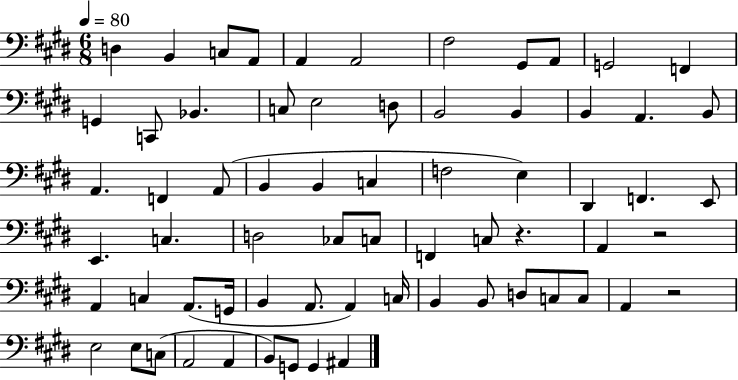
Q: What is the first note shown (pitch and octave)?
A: D3